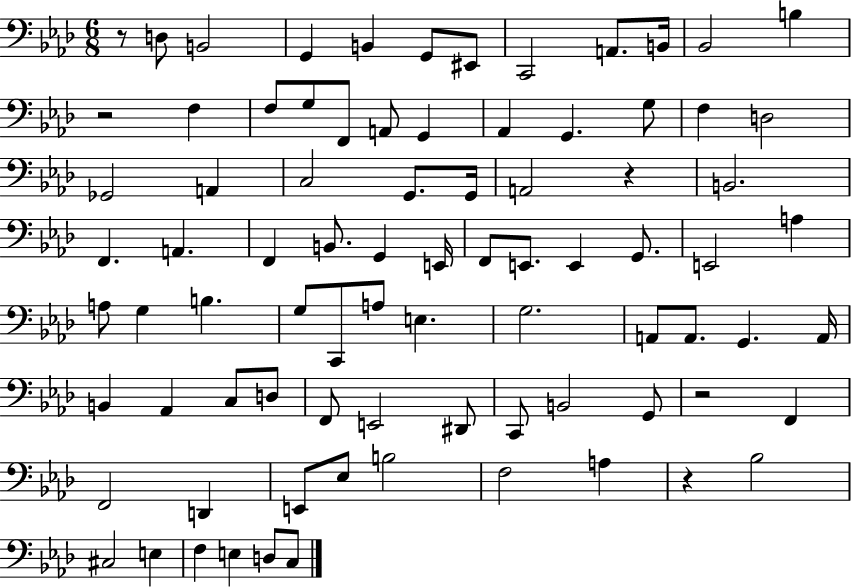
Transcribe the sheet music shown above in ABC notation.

X:1
T:
M:6/8
L:1/8
K:Ab clef=bass
z =D, =B,,4 | G,,2 =B,,2 G,, ^E,, | C,,4 =A,,3/2 =B,,/2 | B,,4 =B,2 |
z4 F,2 | F, G, F,, =A,, G,,2 | A,,2 G,,3 G, | F,2 =D,4 |
_G,,4 =A,,2 | C,4 G,,3/2 G,,/2 | =A,,4 z2 | =B,,6 |
F,,3 =A,,3 | F,,2 =B,,3/2 G,,2 =E,,/2 | F,, =E,,3/2 =E,,2 G,,3/2 | =E,,4 =A,2 |
=A, G,2 =B,3 | G, C,, =A, =E,3 | G,6 | =A,, =A,,3/2 G,,3 =A,,/2 |
=B,,2 A,,2 C, =D, | F,, =E,,4 ^D,, | C,, =B,,4 G,, | z4 F,,2 |
F,,4 =D,,2 | =E,, _E, =B,4 | F,4 =A,2 | z2 B,4 |
^C,4 =E,2 | F,2 =E,2 =D, C, |]